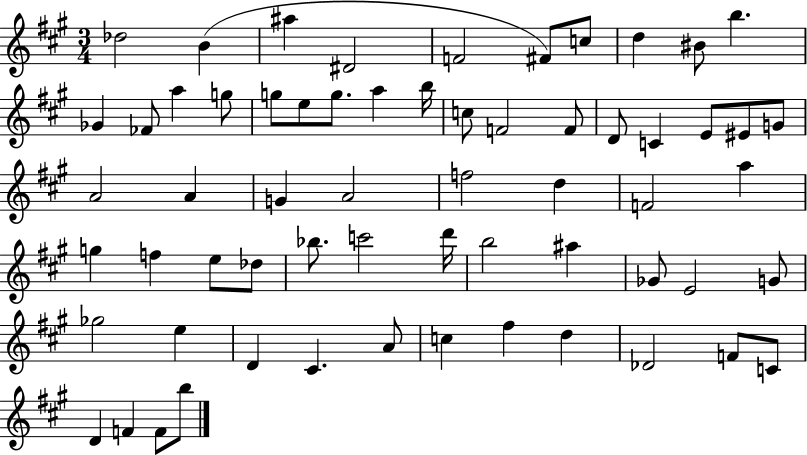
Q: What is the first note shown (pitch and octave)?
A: Db5